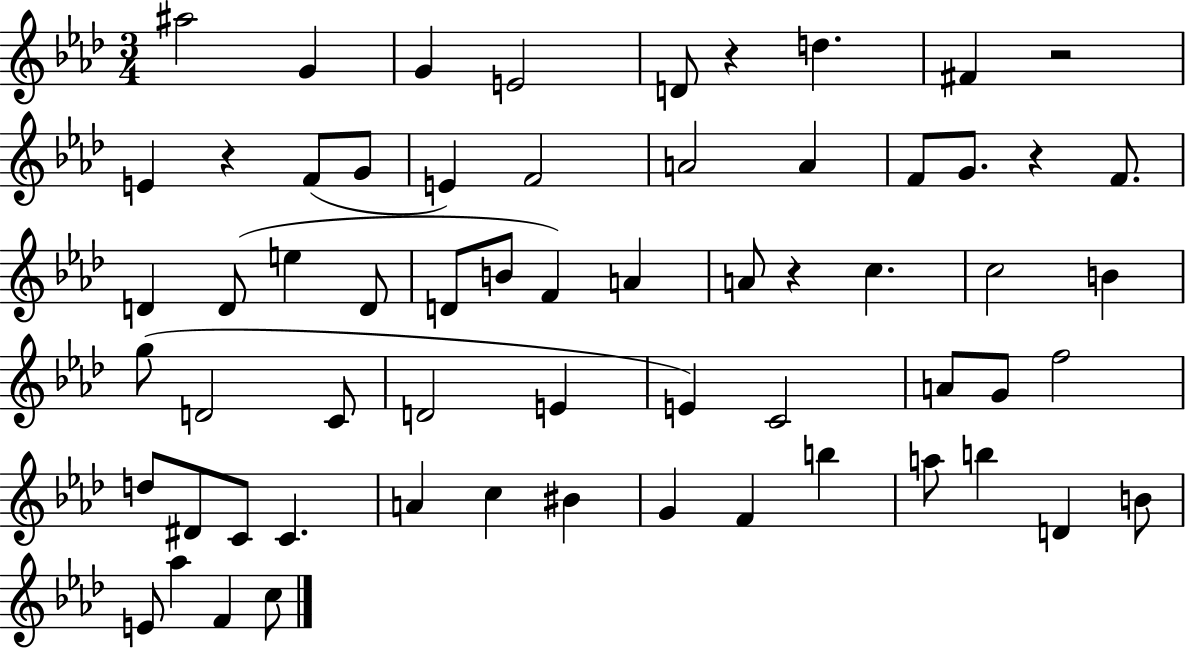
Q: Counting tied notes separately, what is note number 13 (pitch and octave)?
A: A4